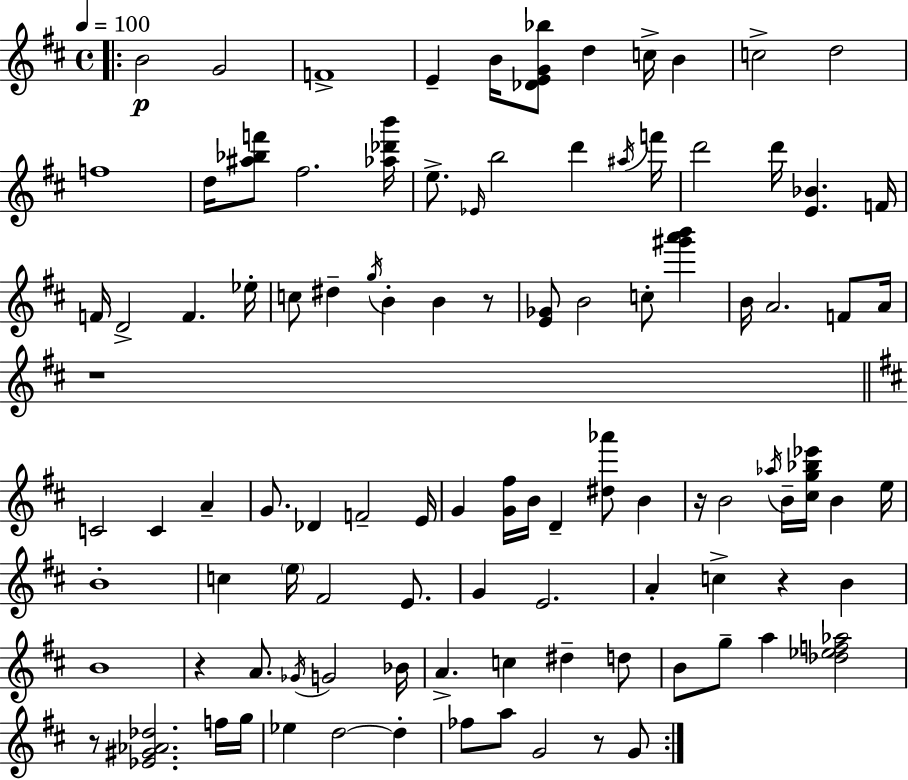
{
  \clef treble
  \time 4/4
  \defaultTimeSignature
  \key d \major
  \tempo 4 = 100
  \repeat volta 2 { \bar ".|:" b'2\p g'2 | f'1-> | e'4-- b'16 <des' e' g' bes''>8 d''4 c''16-> b'4 | c''2-> d''2 | \break f''1 | d''16 <ais'' bes'' f'''>8 fis''2. <aes'' des''' b'''>16 | e''8.-> \grace { ees'16 } b''2 d'''4 \acciaccatura { ais''16 } f'''16 | d'''2 d'''16 <e' bes'>4. f'16 | \break f'16 d'2-> f'4. ees''16-. | c''8 dis''4-- \acciaccatura { g''16 } b'4-. b'4 r8 | <e' ges'>8 b'2 c''8-. <gis''' a''' b'''>4 | b'16 a'2. f'8 a'16 | \break r1 | \bar "||" \break \key d \major c'2 c'4 a'4-- | g'8. des'4 f'2-- e'16 | g'4 <g' fis''>16 b'16 d'4-- <dis'' aes'''>8 b'4 | r16 b'2 \acciaccatura { aes''16 } b'16-- <cis'' g'' bes'' ees'''>16 b'4 e''16 | \break b'1-. | c''4 \parenthesize e''16 fis'2 e'8. | g'4 e'2. | a'4-. c''4-> r4 b'4 | \break b'1 | r4 a'8. \acciaccatura { ges'16 } g'2 bes'16 | a'4.-> c''4 dis''4-- d''8 | b'8 g''8-- a''4 <des'' ees'' f'' aes''>2 | \break r8 <ees' gis' aes' des''>2. f''16 g''16 | ees''4 d''2~ d''4-. | fes''8 a''8 g'2 r8 g'8 | }
}